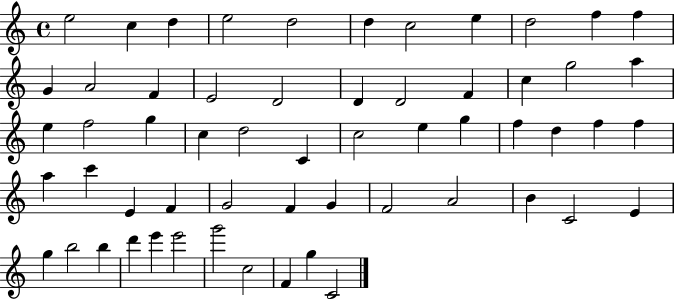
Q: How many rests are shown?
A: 0